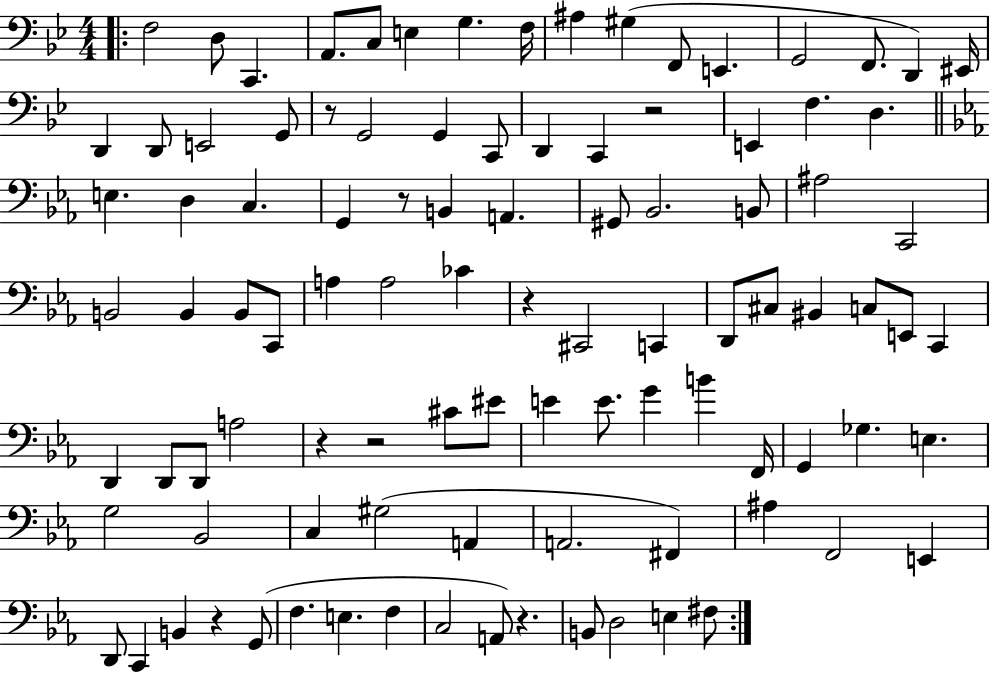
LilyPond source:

{
  \clef bass
  \numericTimeSignature
  \time 4/4
  \key bes \major
  \repeat volta 2 { \bar ".|:" f2 d8 c,4. | a,8. c8 e4 g4. f16 | ais4 gis4( f,8 e,4. | g,2 f,8. d,4) eis,16 | \break d,4 d,8 e,2 g,8 | r8 g,2 g,4 c,8 | d,4 c,4 r2 | e,4 f4. d4. | \break \bar "||" \break \key ees \major e4. d4 c4. | g,4 r8 b,4 a,4. | gis,8 bes,2. b,8 | ais2 c,2 | \break b,2 b,4 b,8 c,8 | a4 a2 ces'4 | r4 cis,2 c,4 | d,8 cis8 bis,4 c8 e,8 c,4 | \break d,4 d,8 d,8 a2 | r4 r2 cis'8 eis'8 | e'4 e'8. g'4 b'4 f,16 | g,4 ges4. e4. | \break g2 bes,2 | c4 gis2( a,4 | a,2. fis,4) | ais4 f,2 e,4 | \break d,8 c,4 b,4 r4 g,8( | f4. e4. f4 | c2 a,8) r4. | b,8 d2 e4 fis8 | \break }
}